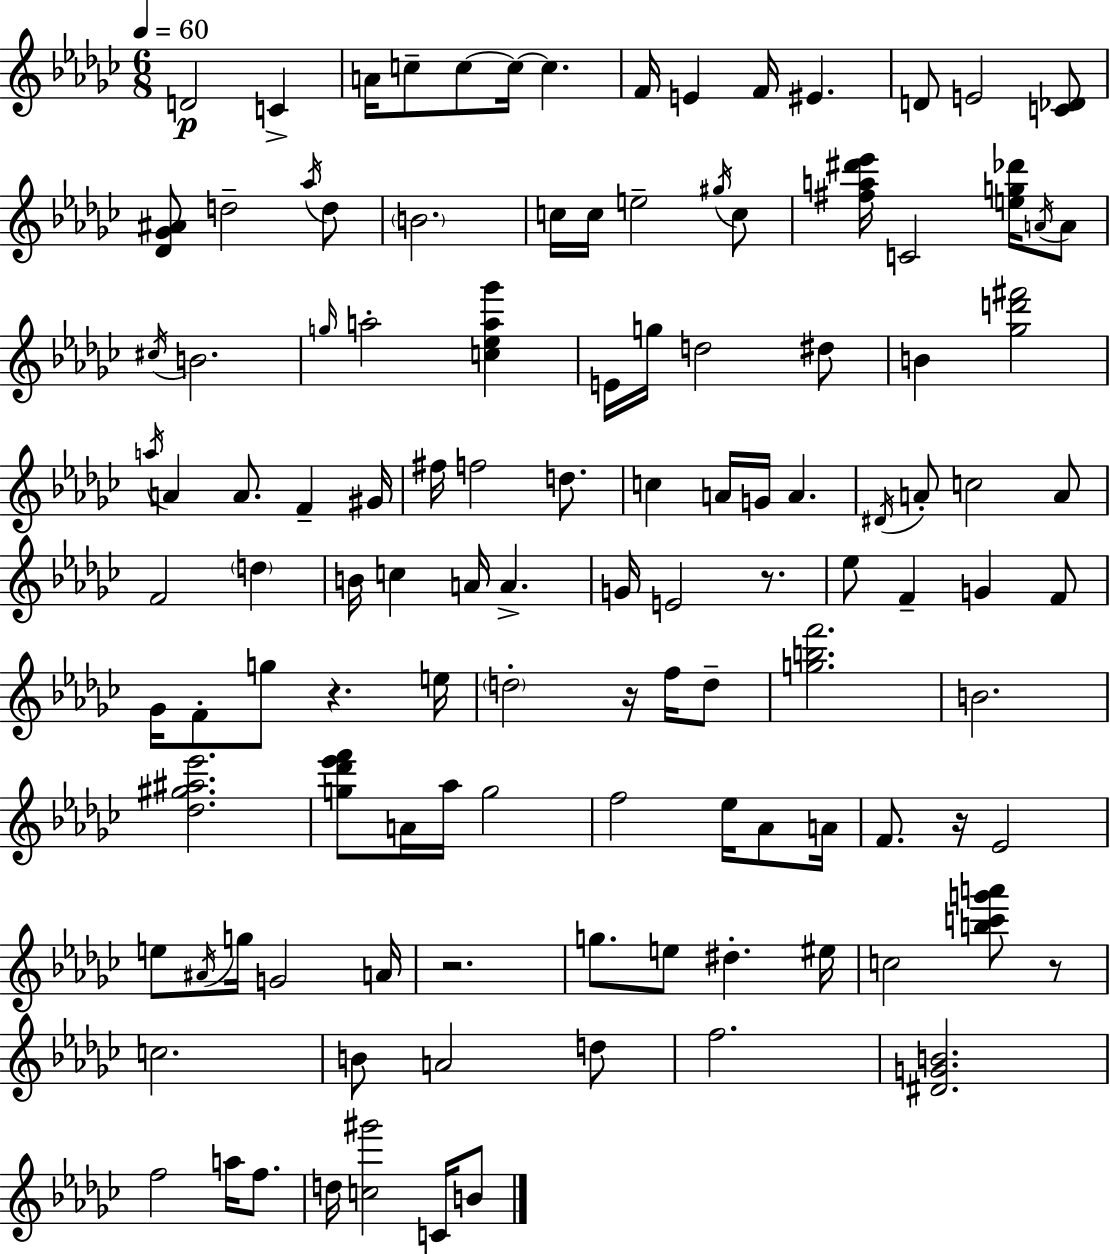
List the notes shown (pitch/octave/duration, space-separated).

D4/h C4/q A4/s C5/e C5/e C5/s C5/q. F4/s E4/q F4/s E#4/q. D4/e E4/h [C4,Db4]/e [Db4,Gb4,A#4]/e D5/h {Ab5/s} D5/e B4/h. C5/s C5/s E5/h {G#5/s} C5/e [F#5,A5,D#6,Eb6]/s C4/h [E5,G5,Db6]/s {A4/s} A4/e {C#5/s} B4/h. {G5/s} A5/h [C5,Eb5,A5,Gb6]/q E4/s G5/s D5/h D#5/e B4/q [Gb5,D6,F#6]/h {A5/s} A4/q A4/e. F4/q G#4/s F#5/s F5/h D5/e. C5/q A4/s G4/s A4/q. {D#4/s} A4/e C5/h A4/e F4/h D5/q B4/s C5/q A4/s A4/q. G4/s E4/h R/e. Eb5/e F4/q G4/q F4/e Gb4/s F4/e G5/e R/q. E5/s D5/h R/s F5/s D5/e [G5,B5,F6]/h. B4/h. [Db5,G#5,A#5,Eb6]/h. [G5,Db6,Eb6,F6]/e A4/s Ab5/s G5/h F5/h Eb5/s Ab4/e A4/s F4/e. R/s Eb4/h E5/e {A#4/s} G5/s G4/h A4/s R/h. G5/e. E5/e D#5/q. E#5/s C5/h [B5,C6,G6,A6]/e R/e C5/h. B4/e A4/h D5/e F5/h. [D#4,G4,B4]/h. F5/h A5/s F5/e. D5/s [C5,G#6]/h C4/s B4/e